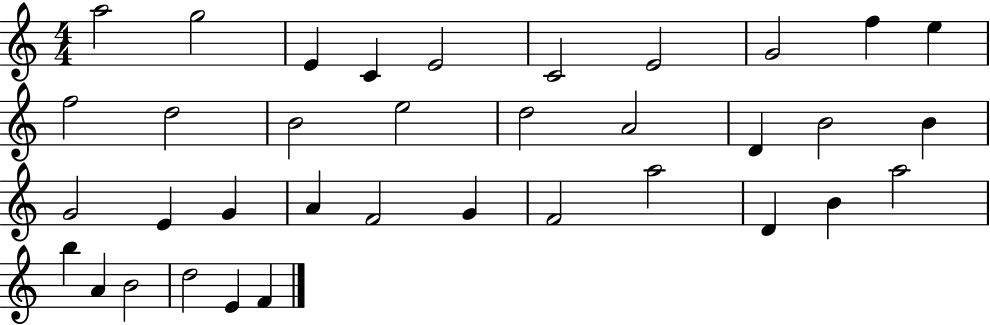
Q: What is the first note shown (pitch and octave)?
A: A5